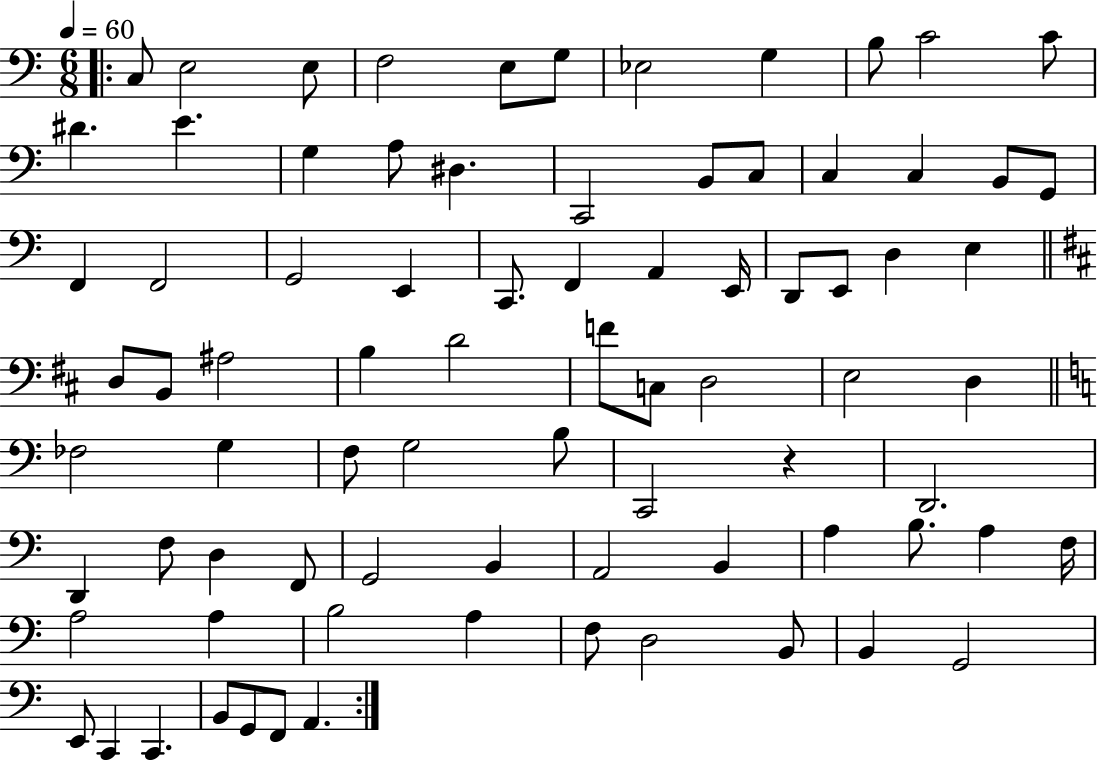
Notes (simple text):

C3/e E3/h E3/e F3/h E3/e G3/e Eb3/h G3/q B3/e C4/h C4/e D#4/q. E4/q. G3/q A3/e D#3/q. C2/h B2/e C3/e C3/q C3/q B2/e G2/e F2/q F2/h G2/h E2/q C2/e. F2/q A2/q E2/s D2/e E2/e D3/q E3/q D3/e B2/e A#3/h B3/q D4/h F4/e C3/e D3/h E3/h D3/q Fb3/h G3/q F3/e G3/h B3/e C2/h R/q D2/h. D2/q F3/e D3/q F2/e G2/h B2/q A2/h B2/q A3/q B3/e. A3/q F3/s A3/h A3/q B3/h A3/q F3/e D3/h B2/e B2/q G2/h E2/e C2/q C2/q. B2/e G2/e F2/e A2/q.